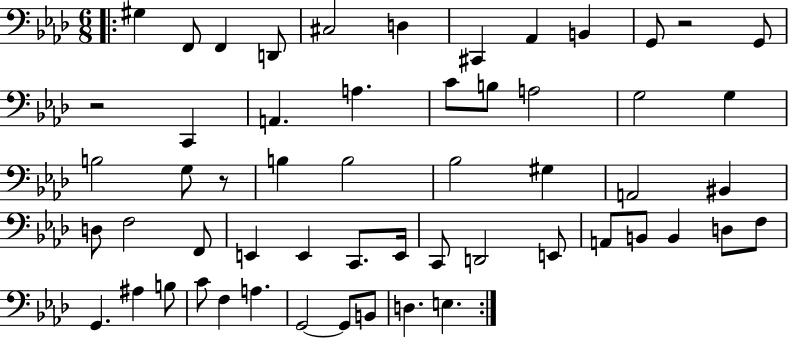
{
  \clef bass
  \numericTimeSignature
  \time 6/8
  \key aes \major
  \repeat volta 2 { \bar ".|:" gis4 f,8 f,4 d,8 | cis2 d4 | cis,4 aes,4 b,4 | g,8 r2 g,8 | \break r2 c,4 | a,4. a4. | c'8 b8 a2 | g2 g4 | \break b2 g8 r8 | b4 b2 | bes2 gis4 | a,2 bis,4 | \break d8 f2 f,8 | e,4 e,4 c,8. e,16 | c,8 d,2 e,8 | a,8 b,8 b,4 d8 f8 | \break g,4. ais4 b8 | c'8 f4 a4. | g,2~ g,8 b,8 | d4. e4. | \break }
}